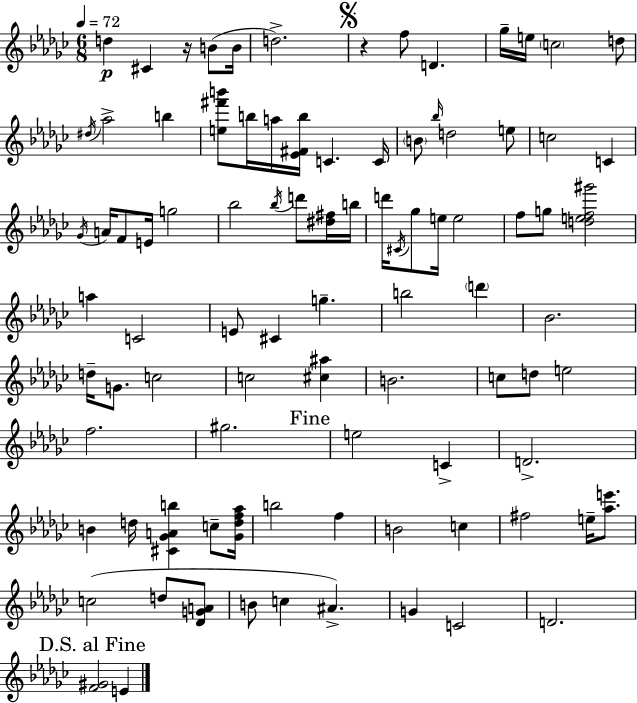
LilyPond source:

{
  \clef treble
  \numericTimeSignature
  \time 6/8
  \key ees \minor
  \tempo 4 = 72
  d''4\p cis'4 r16 b'8( b'16 | d''2.->) | \mark \markup { \musicglyph "scripts.segno" } r4 f''8 d'4. | ges''16-- e''16 \parenthesize c''2 d''8 | \break \acciaccatura { dis''16 } aes''2-> b''4 | <e'' fis''' b'''>8 b''16 a''16 <ees' fis' b''>16 c'4. c'16 | \parenthesize b'8 \grace { bes''16 } d''2 e''8 | c''2 c'4 | \break \acciaccatura { ges'16 } a'16 f'8 e'16 g''2 | bes''2 \acciaccatura { bes''16 } d'''8 <dis'' fis''>16 b''16 | d'''16 \acciaccatura { cis'16 } ges''8 e''16 e''2 | f''8 g''8 <d'' e'' f'' gis'''>2 | \break a''4 c'2 | e'8 cis'4 g''4.-- | b''2 \parenthesize d'''4 | bes'2. | \break d''16-- g'8. c''2 | c''2 <cis'' ais''>4 | b'2. | c''8 d''8 e''2 | \break f''2. | gis''2. | \once \override Score.RehearsalMark.break-visibility = #begin-of-line-invisible \once \override Score.RehearsalMark.self-alignment-X = #RIGHT \mark "Fine" e''2 c'4-> | d'2.-> | \break b'4 d''16 <cis' ges' a' b''>4 c''8-- <ges' d'' f'' aes''>16 | b''2 f''4 | b'2 c''4 | fis''2 e''16-- <aes'' e'''>8. | \break c''2( d''8 <des' g' a'>8 | b'8 c''4 ais'4.->) | g'4 c'2 | d'2. | \break <f' gis'>2 e'4 | \once \override Score.RehearsalMark.break-visibility = #begin-of-line-invisible \once \override Score.RehearsalMark.self-alignment-X = #RIGHT \mark "D.S. al Fine" \bar "|."
}